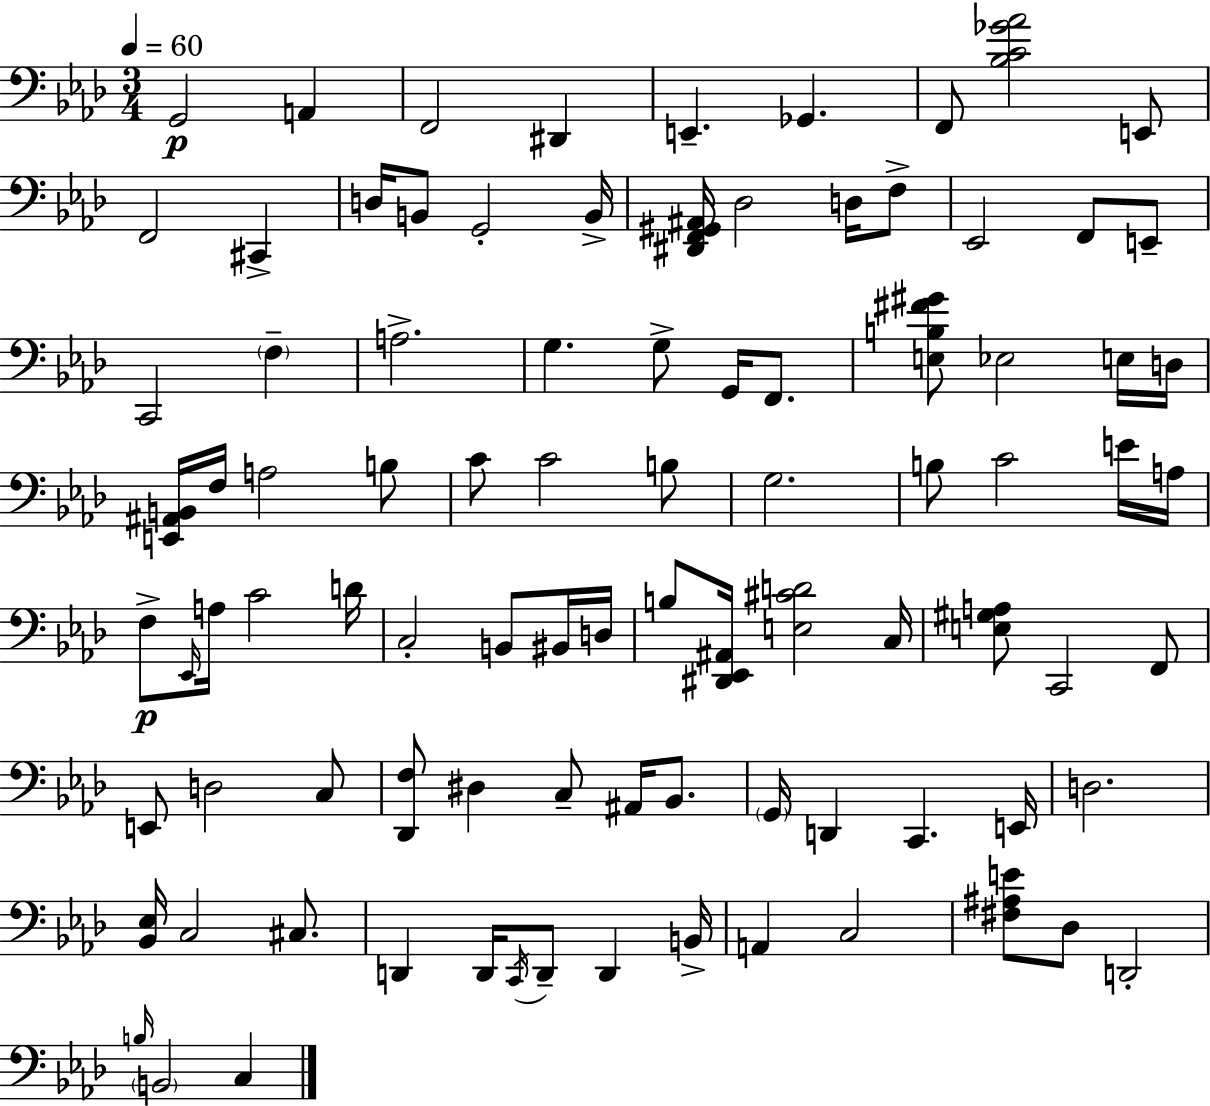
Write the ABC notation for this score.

X:1
T:
M:3/4
L:1/8
Q:1/4=60
K:Ab clef=bass
!p!G,,4 =A,,2 | F,,4 ^D,,2 | !tenuto!=E,,3 _G,,3 | F,, [B,C_GA]4 =E,, |
F,,4 !accent!^C,,2 | =D,/2 =B,, .G,,4 !accent!=B,,/2 | [^D,,F,,^G,,^A,,]/2 _D,4 =D,/2 !accent!F, | E,,4 F,, !tenuto!=E,, |
C,,4 !tenuto!F,2 | !accent!=A,6 | G,3 !accent!G, G,,/2 F,,3/2 | [=E,=B,^F^G] _E,4 =E,/2 =D,/2 |
[=E,,^A,,=B,,]/2 F,/2 =A,4 =B, | C C4 =B, | G,6 | =B, C4 =E/2 =A,/2 |
!p!!accent!F, {E,,/2} =A,/2 C4 =D/2 | .C,4 =B,, ^B,,/2 =D,/2 | =B, [^D,,E,,^A,,]/2 [=E,^C=D]4 =C,/2 | [=E,^G,=A,] C,,4 F,, |
=E,, =D,4 C, | [D,,F,] ^D,2 !tenuto!C, ^A,,/2 B,,3/2 | G,,/2 =D,,2 C,,3 =E,,/2 | =D,6 |
[B,,E,]/2 C,4 ^C,3/2 | =D,,2 =D,,/2 {/C,,/2} !tenuto!=D,, =D,,2 !accent!=B,,/2 | =A,,2 C,4 | [^F,^A,=E] D, .=D,,4 |
{=B,/2} =B,,4 C,2 |]